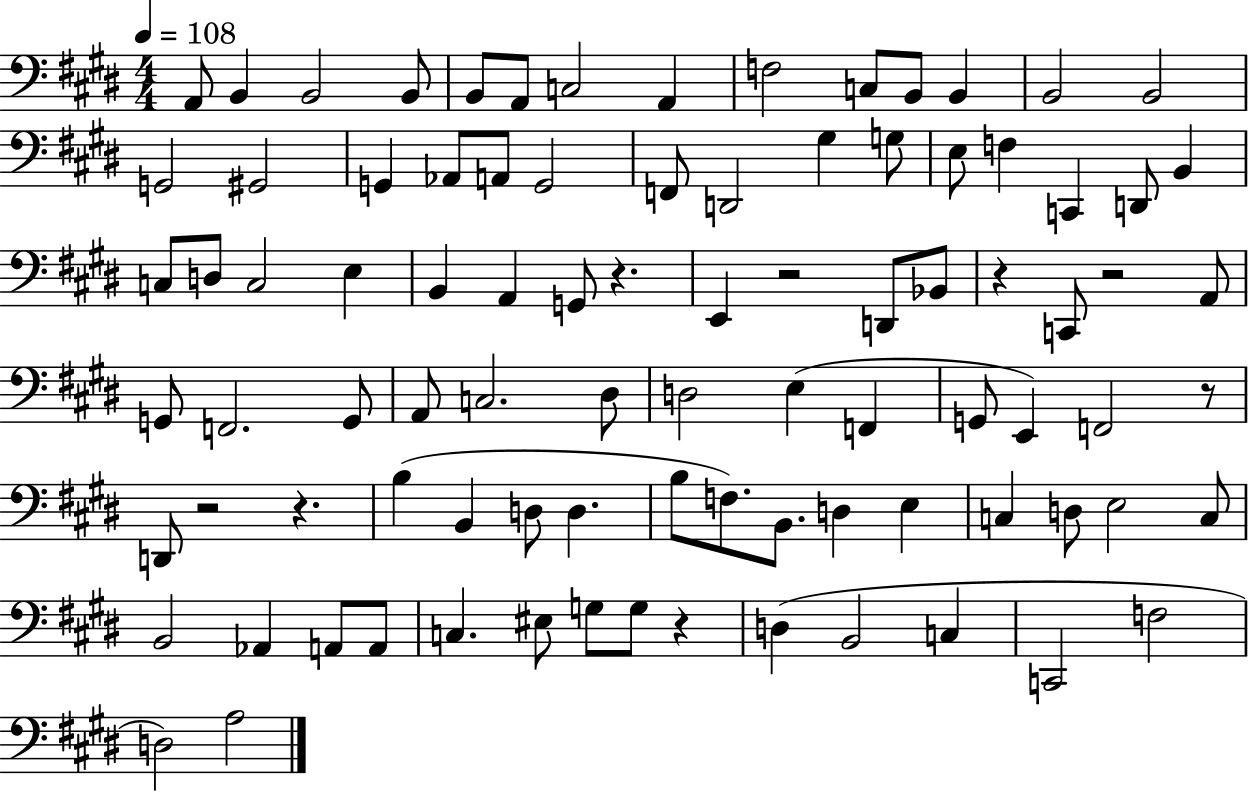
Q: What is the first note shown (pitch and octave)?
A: A2